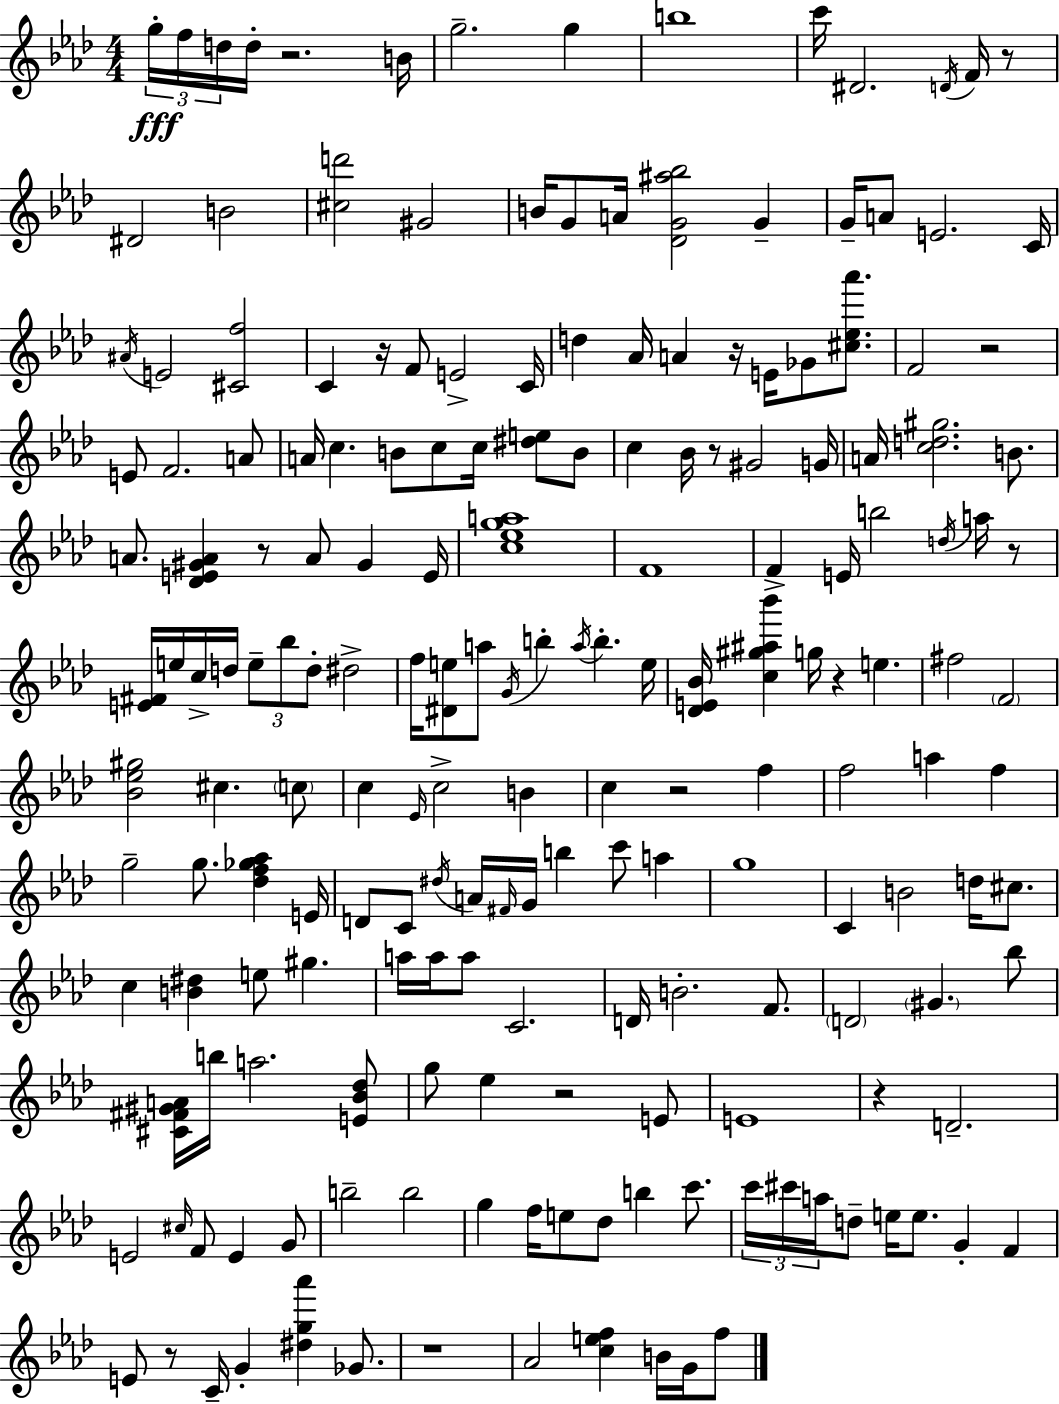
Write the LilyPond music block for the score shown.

{
  \clef treble
  \numericTimeSignature
  \time 4/4
  \key f \minor
  \tuplet 3/2 { g''16-.\fff f''16 d''16 } d''16-. r2. b'16 | g''2.-- g''4 | b''1 | c'''16 dis'2. \acciaccatura { d'16 } f'16 r8 | \break dis'2 b'2 | <cis'' d'''>2 gis'2 | b'16 g'8 a'16 <des' g' ais'' bes''>2 g'4-- | g'16-- a'8 e'2. c'16 | \break \acciaccatura { ais'16 } e'2 <cis' f''>2 | c'4 r16 f'8 e'2-> c'16 | d''4 aes'16 a'4 r16 e'16 ges'8 <cis'' ees'' aes'''>8. | f'2 r2 | \break e'8 f'2. a'8 | a'16 c''4. b'8 c''8 c''16 <dis'' e''>8 b'8 | c''4 bes'16 r8 gis'2 g'16 | a'16 <c'' d'' gis''>2. b'8. | \break a'8. <des' e' gis' a'>4 r8 a'8 gis'4 e'16 | <c'' ees'' g'' a''>1 | f'1 | f'4-> e'16 b''2 \acciaccatura { d''16 } a''16 r8 | \break <e' fis'>16 e''16 c''16-> d''16 \tuplet 3/2 { e''8-- bes''8 d''8-. } dis''2-> | f''16 <dis' e''>8 a''8 \acciaccatura { g'16 } b''4-. \acciaccatura { a''16 } b''4.-. e''16 | <des' e' bes'>16 <c'' gis'' ais'' bes'''>4 g''16 r4 e''4. | fis''2 \parenthesize f'2 | \break <bes' ees'' gis''>2 cis''4. \parenthesize c''8 | c''4 \grace { ees'16 } c''2-> b'4 | c''4 r2 f''4 | f''2 a''4 f''4 | \break g''2-- g''8. <des'' f'' ges'' aes''>4 e'16 | d'8 c'8 \acciaccatura { dis''16 } a'16 \grace { fis'16 } g'16 b''4 c'''8 a''4 | g''1 | c'4 b'2 d''16 cis''8. | \break c''4 <b' dis''>4 e''8 gis''4. | a''16 a''16 a''8 c'2. | d'16 b'2.-. f'8. | \parenthesize d'2 \parenthesize gis'4. bes''8 | \break <cis' fis' gis' a'>16 b''16 a''2. <e' bes' des''>8 | g''8 ees''4 r2 e'8 | e'1 | r4 d'2.-- | \break e'2 \grace { cis''16 } f'8 e'4 g'8 | b''2-- b''2 | g''4 f''16 e''8 des''8 b''4 c'''8. | \tuplet 3/2 { c'''16 cis'''16 a''16 } d''8-- e''16 e''8. g'4-. f'4 | \break e'8 r8 c'16-- g'4-. <dis'' g'' aes'''>4 ges'8. | r1 | aes'2 <c'' e'' f''>4 b'16 g'16 f''8 | \bar "|."
}